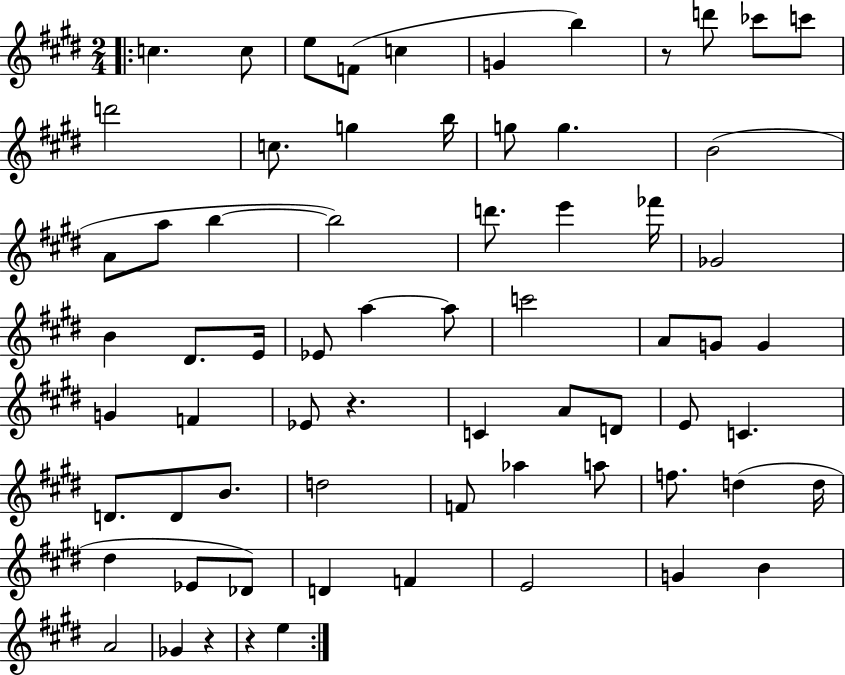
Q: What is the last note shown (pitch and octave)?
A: E5